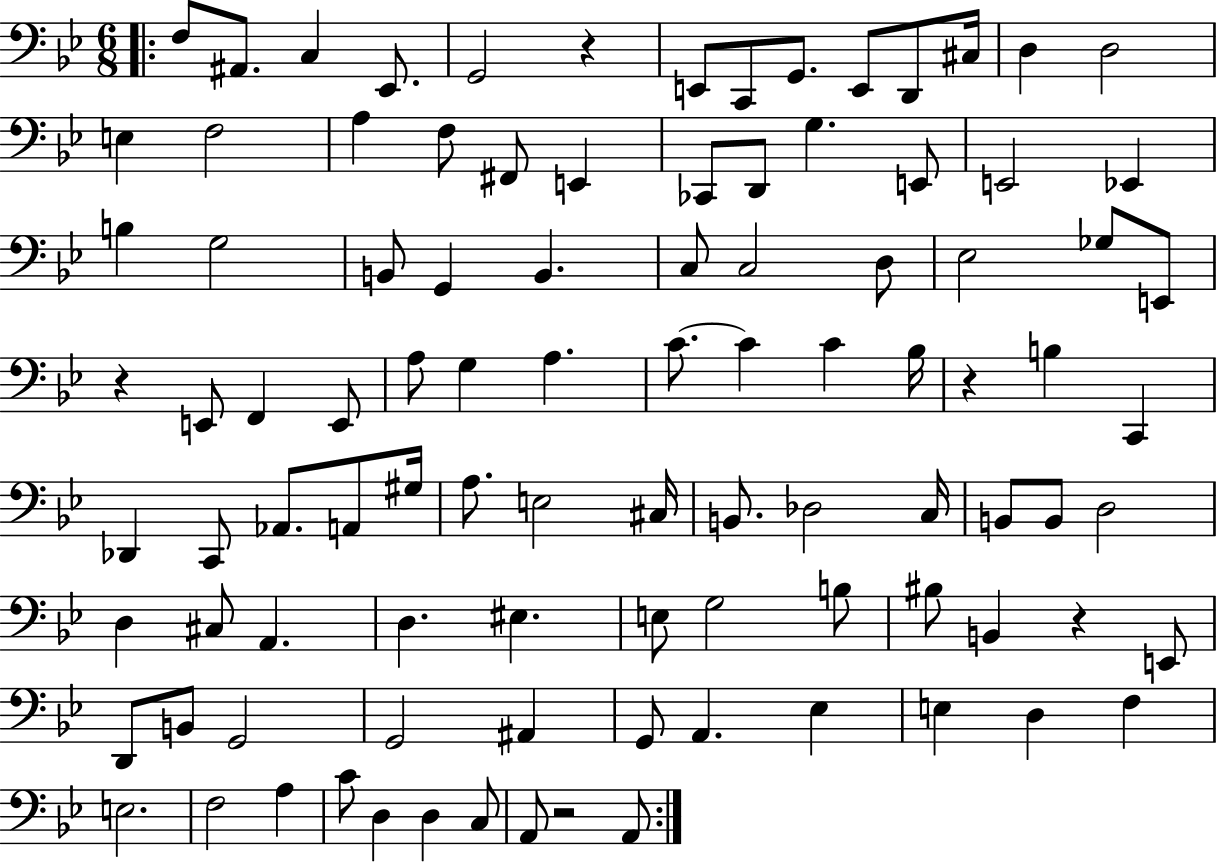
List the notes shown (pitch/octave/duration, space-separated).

F3/e A#2/e. C3/q Eb2/e. G2/h R/q E2/e C2/e G2/e. E2/e D2/e C#3/s D3/q D3/h E3/q F3/h A3/q F3/e F#2/e E2/q Cb2/e D2/e G3/q. E2/e E2/h Eb2/q B3/q G3/h B2/e G2/q B2/q. C3/e C3/h D3/e Eb3/h Gb3/e E2/e R/q E2/e F2/q E2/e A3/e G3/q A3/q. C4/e. C4/q C4/q Bb3/s R/q B3/q C2/q Db2/q C2/e Ab2/e. A2/e G#3/s A3/e. E3/h C#3/s B2/e. Db3/h C3/s B2/e B2/e D3/h D3/q C#3/e A2/q. D3/q. E#3/q. E3/e G3/h B3/e B#3/e B2/q R/q E2/e D2/e B2/e G2/h G2/h A#2/q G2/e A2/q. Eb3/q E3/q D3/q F3/q E3/h. F3/h A3/q C4/e D3/q D3/q C3/e A2/e R/h A2/e